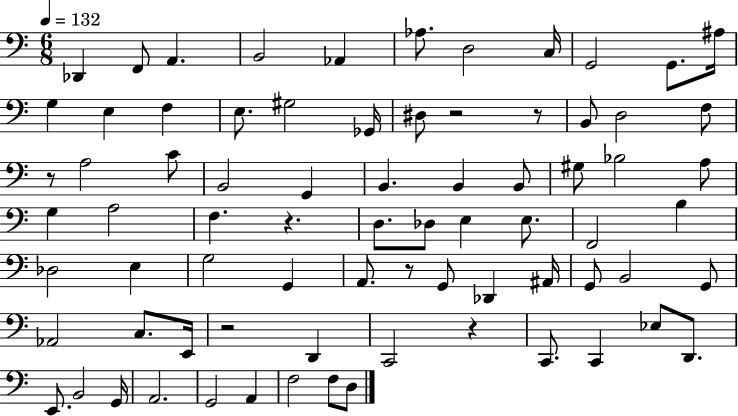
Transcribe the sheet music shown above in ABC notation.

X:1
T:
M:6/8
L:1/8
Q:1/4=132
K:C clef=bass
_D,,2 F,, A,,3 | B,,4 _A,,2 | _A,3/2 D,4 C,/2 | G,,4 G,,3/2 ^A,/2 |
G,2 E,2 F,2 | E,3/2 ^G,4 _G,,/2 | ^D, z4 z | B,, D,4 F, |
z A,4 C | B,,4 G,,2 | B,,3 B,,2 B,, | ^G, _B,4 A, |
G,2 A,4 | F,3 z3 | D,3/2 _D, E,2 E,3/2 | F,,4 B,2 |
_D,4 E,2 | G,4 G,,2 | A,,3/2 z G,, _D,,2 ^A,,/2 | G,, B,,4 G,, |
_A,,4 C,3/2 E,,/2 | z4 D,,2 | C,,4 z2 | C,,3/2 C,,2 _E, D,,3/2 |
E,,3/2 B,,4 G,,/2 | A,,6 | G,,4 A,,2 | F,4 F, D, |]